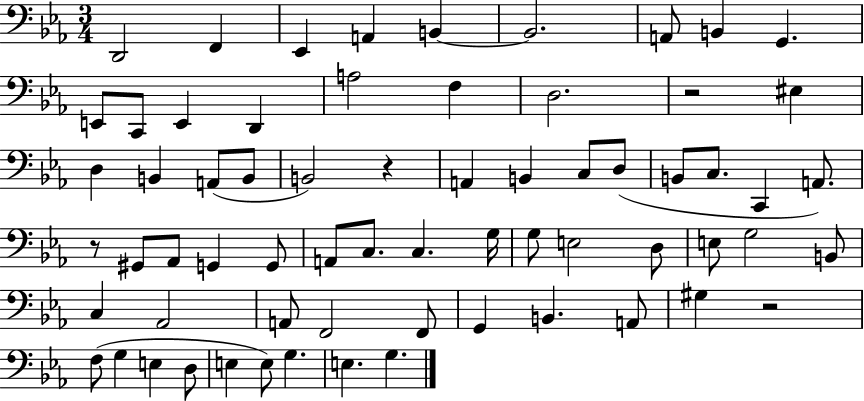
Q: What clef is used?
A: bass